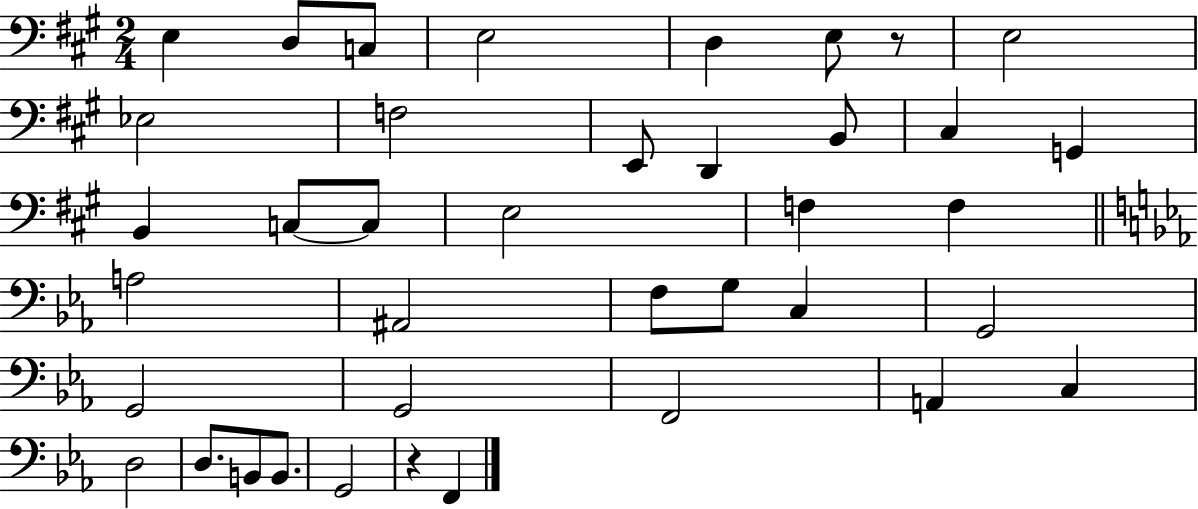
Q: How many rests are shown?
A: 2